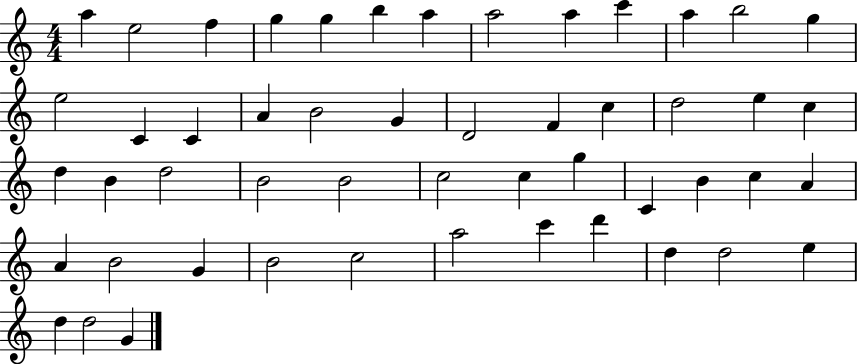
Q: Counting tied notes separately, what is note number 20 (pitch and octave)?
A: D4